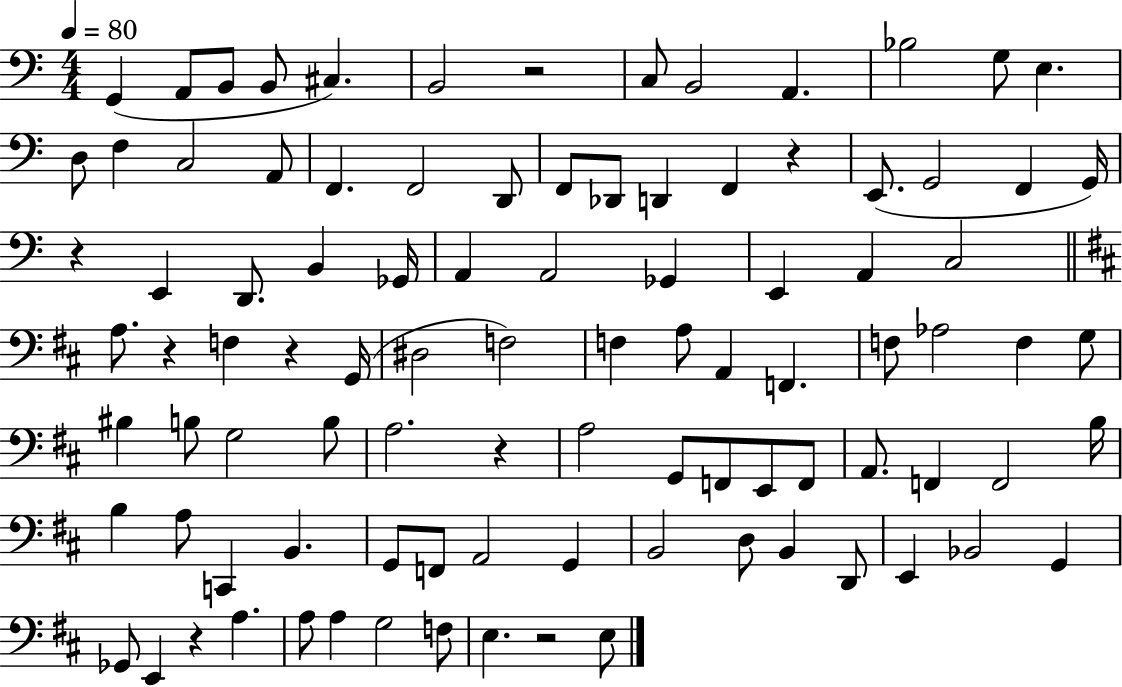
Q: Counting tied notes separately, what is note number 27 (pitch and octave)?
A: G2